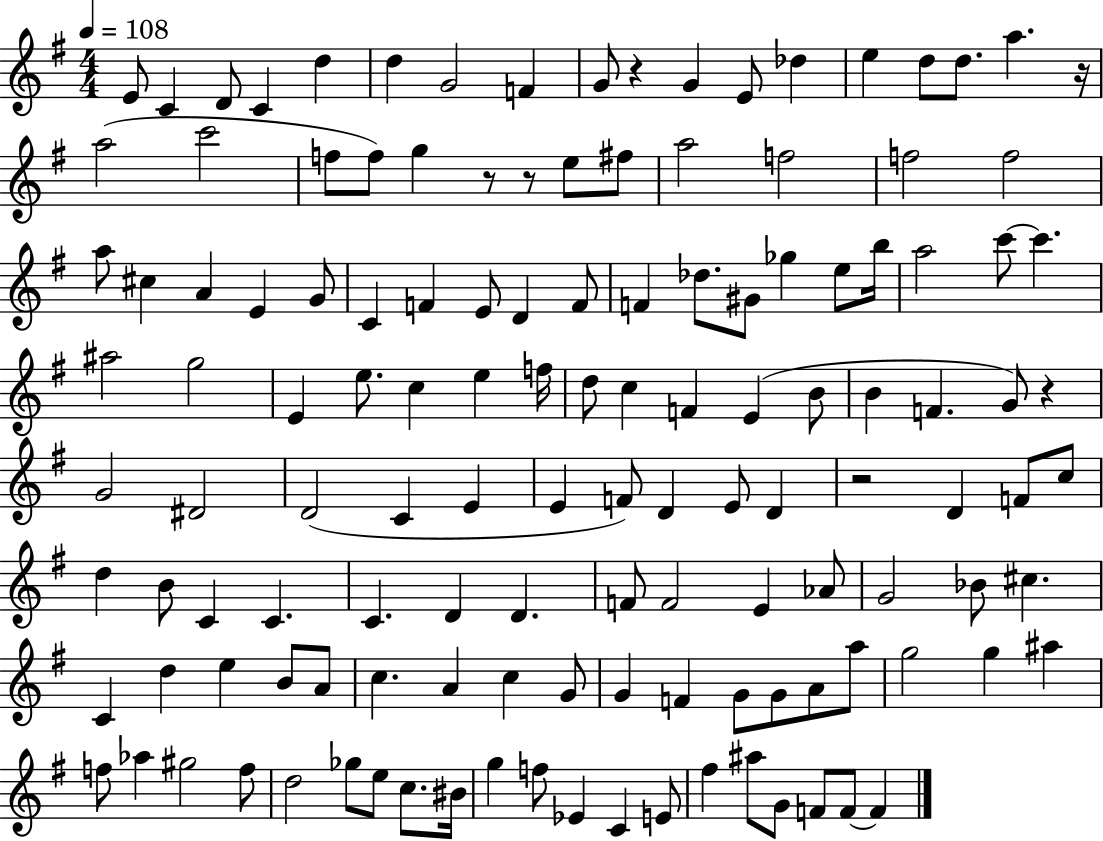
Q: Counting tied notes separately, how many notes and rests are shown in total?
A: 132